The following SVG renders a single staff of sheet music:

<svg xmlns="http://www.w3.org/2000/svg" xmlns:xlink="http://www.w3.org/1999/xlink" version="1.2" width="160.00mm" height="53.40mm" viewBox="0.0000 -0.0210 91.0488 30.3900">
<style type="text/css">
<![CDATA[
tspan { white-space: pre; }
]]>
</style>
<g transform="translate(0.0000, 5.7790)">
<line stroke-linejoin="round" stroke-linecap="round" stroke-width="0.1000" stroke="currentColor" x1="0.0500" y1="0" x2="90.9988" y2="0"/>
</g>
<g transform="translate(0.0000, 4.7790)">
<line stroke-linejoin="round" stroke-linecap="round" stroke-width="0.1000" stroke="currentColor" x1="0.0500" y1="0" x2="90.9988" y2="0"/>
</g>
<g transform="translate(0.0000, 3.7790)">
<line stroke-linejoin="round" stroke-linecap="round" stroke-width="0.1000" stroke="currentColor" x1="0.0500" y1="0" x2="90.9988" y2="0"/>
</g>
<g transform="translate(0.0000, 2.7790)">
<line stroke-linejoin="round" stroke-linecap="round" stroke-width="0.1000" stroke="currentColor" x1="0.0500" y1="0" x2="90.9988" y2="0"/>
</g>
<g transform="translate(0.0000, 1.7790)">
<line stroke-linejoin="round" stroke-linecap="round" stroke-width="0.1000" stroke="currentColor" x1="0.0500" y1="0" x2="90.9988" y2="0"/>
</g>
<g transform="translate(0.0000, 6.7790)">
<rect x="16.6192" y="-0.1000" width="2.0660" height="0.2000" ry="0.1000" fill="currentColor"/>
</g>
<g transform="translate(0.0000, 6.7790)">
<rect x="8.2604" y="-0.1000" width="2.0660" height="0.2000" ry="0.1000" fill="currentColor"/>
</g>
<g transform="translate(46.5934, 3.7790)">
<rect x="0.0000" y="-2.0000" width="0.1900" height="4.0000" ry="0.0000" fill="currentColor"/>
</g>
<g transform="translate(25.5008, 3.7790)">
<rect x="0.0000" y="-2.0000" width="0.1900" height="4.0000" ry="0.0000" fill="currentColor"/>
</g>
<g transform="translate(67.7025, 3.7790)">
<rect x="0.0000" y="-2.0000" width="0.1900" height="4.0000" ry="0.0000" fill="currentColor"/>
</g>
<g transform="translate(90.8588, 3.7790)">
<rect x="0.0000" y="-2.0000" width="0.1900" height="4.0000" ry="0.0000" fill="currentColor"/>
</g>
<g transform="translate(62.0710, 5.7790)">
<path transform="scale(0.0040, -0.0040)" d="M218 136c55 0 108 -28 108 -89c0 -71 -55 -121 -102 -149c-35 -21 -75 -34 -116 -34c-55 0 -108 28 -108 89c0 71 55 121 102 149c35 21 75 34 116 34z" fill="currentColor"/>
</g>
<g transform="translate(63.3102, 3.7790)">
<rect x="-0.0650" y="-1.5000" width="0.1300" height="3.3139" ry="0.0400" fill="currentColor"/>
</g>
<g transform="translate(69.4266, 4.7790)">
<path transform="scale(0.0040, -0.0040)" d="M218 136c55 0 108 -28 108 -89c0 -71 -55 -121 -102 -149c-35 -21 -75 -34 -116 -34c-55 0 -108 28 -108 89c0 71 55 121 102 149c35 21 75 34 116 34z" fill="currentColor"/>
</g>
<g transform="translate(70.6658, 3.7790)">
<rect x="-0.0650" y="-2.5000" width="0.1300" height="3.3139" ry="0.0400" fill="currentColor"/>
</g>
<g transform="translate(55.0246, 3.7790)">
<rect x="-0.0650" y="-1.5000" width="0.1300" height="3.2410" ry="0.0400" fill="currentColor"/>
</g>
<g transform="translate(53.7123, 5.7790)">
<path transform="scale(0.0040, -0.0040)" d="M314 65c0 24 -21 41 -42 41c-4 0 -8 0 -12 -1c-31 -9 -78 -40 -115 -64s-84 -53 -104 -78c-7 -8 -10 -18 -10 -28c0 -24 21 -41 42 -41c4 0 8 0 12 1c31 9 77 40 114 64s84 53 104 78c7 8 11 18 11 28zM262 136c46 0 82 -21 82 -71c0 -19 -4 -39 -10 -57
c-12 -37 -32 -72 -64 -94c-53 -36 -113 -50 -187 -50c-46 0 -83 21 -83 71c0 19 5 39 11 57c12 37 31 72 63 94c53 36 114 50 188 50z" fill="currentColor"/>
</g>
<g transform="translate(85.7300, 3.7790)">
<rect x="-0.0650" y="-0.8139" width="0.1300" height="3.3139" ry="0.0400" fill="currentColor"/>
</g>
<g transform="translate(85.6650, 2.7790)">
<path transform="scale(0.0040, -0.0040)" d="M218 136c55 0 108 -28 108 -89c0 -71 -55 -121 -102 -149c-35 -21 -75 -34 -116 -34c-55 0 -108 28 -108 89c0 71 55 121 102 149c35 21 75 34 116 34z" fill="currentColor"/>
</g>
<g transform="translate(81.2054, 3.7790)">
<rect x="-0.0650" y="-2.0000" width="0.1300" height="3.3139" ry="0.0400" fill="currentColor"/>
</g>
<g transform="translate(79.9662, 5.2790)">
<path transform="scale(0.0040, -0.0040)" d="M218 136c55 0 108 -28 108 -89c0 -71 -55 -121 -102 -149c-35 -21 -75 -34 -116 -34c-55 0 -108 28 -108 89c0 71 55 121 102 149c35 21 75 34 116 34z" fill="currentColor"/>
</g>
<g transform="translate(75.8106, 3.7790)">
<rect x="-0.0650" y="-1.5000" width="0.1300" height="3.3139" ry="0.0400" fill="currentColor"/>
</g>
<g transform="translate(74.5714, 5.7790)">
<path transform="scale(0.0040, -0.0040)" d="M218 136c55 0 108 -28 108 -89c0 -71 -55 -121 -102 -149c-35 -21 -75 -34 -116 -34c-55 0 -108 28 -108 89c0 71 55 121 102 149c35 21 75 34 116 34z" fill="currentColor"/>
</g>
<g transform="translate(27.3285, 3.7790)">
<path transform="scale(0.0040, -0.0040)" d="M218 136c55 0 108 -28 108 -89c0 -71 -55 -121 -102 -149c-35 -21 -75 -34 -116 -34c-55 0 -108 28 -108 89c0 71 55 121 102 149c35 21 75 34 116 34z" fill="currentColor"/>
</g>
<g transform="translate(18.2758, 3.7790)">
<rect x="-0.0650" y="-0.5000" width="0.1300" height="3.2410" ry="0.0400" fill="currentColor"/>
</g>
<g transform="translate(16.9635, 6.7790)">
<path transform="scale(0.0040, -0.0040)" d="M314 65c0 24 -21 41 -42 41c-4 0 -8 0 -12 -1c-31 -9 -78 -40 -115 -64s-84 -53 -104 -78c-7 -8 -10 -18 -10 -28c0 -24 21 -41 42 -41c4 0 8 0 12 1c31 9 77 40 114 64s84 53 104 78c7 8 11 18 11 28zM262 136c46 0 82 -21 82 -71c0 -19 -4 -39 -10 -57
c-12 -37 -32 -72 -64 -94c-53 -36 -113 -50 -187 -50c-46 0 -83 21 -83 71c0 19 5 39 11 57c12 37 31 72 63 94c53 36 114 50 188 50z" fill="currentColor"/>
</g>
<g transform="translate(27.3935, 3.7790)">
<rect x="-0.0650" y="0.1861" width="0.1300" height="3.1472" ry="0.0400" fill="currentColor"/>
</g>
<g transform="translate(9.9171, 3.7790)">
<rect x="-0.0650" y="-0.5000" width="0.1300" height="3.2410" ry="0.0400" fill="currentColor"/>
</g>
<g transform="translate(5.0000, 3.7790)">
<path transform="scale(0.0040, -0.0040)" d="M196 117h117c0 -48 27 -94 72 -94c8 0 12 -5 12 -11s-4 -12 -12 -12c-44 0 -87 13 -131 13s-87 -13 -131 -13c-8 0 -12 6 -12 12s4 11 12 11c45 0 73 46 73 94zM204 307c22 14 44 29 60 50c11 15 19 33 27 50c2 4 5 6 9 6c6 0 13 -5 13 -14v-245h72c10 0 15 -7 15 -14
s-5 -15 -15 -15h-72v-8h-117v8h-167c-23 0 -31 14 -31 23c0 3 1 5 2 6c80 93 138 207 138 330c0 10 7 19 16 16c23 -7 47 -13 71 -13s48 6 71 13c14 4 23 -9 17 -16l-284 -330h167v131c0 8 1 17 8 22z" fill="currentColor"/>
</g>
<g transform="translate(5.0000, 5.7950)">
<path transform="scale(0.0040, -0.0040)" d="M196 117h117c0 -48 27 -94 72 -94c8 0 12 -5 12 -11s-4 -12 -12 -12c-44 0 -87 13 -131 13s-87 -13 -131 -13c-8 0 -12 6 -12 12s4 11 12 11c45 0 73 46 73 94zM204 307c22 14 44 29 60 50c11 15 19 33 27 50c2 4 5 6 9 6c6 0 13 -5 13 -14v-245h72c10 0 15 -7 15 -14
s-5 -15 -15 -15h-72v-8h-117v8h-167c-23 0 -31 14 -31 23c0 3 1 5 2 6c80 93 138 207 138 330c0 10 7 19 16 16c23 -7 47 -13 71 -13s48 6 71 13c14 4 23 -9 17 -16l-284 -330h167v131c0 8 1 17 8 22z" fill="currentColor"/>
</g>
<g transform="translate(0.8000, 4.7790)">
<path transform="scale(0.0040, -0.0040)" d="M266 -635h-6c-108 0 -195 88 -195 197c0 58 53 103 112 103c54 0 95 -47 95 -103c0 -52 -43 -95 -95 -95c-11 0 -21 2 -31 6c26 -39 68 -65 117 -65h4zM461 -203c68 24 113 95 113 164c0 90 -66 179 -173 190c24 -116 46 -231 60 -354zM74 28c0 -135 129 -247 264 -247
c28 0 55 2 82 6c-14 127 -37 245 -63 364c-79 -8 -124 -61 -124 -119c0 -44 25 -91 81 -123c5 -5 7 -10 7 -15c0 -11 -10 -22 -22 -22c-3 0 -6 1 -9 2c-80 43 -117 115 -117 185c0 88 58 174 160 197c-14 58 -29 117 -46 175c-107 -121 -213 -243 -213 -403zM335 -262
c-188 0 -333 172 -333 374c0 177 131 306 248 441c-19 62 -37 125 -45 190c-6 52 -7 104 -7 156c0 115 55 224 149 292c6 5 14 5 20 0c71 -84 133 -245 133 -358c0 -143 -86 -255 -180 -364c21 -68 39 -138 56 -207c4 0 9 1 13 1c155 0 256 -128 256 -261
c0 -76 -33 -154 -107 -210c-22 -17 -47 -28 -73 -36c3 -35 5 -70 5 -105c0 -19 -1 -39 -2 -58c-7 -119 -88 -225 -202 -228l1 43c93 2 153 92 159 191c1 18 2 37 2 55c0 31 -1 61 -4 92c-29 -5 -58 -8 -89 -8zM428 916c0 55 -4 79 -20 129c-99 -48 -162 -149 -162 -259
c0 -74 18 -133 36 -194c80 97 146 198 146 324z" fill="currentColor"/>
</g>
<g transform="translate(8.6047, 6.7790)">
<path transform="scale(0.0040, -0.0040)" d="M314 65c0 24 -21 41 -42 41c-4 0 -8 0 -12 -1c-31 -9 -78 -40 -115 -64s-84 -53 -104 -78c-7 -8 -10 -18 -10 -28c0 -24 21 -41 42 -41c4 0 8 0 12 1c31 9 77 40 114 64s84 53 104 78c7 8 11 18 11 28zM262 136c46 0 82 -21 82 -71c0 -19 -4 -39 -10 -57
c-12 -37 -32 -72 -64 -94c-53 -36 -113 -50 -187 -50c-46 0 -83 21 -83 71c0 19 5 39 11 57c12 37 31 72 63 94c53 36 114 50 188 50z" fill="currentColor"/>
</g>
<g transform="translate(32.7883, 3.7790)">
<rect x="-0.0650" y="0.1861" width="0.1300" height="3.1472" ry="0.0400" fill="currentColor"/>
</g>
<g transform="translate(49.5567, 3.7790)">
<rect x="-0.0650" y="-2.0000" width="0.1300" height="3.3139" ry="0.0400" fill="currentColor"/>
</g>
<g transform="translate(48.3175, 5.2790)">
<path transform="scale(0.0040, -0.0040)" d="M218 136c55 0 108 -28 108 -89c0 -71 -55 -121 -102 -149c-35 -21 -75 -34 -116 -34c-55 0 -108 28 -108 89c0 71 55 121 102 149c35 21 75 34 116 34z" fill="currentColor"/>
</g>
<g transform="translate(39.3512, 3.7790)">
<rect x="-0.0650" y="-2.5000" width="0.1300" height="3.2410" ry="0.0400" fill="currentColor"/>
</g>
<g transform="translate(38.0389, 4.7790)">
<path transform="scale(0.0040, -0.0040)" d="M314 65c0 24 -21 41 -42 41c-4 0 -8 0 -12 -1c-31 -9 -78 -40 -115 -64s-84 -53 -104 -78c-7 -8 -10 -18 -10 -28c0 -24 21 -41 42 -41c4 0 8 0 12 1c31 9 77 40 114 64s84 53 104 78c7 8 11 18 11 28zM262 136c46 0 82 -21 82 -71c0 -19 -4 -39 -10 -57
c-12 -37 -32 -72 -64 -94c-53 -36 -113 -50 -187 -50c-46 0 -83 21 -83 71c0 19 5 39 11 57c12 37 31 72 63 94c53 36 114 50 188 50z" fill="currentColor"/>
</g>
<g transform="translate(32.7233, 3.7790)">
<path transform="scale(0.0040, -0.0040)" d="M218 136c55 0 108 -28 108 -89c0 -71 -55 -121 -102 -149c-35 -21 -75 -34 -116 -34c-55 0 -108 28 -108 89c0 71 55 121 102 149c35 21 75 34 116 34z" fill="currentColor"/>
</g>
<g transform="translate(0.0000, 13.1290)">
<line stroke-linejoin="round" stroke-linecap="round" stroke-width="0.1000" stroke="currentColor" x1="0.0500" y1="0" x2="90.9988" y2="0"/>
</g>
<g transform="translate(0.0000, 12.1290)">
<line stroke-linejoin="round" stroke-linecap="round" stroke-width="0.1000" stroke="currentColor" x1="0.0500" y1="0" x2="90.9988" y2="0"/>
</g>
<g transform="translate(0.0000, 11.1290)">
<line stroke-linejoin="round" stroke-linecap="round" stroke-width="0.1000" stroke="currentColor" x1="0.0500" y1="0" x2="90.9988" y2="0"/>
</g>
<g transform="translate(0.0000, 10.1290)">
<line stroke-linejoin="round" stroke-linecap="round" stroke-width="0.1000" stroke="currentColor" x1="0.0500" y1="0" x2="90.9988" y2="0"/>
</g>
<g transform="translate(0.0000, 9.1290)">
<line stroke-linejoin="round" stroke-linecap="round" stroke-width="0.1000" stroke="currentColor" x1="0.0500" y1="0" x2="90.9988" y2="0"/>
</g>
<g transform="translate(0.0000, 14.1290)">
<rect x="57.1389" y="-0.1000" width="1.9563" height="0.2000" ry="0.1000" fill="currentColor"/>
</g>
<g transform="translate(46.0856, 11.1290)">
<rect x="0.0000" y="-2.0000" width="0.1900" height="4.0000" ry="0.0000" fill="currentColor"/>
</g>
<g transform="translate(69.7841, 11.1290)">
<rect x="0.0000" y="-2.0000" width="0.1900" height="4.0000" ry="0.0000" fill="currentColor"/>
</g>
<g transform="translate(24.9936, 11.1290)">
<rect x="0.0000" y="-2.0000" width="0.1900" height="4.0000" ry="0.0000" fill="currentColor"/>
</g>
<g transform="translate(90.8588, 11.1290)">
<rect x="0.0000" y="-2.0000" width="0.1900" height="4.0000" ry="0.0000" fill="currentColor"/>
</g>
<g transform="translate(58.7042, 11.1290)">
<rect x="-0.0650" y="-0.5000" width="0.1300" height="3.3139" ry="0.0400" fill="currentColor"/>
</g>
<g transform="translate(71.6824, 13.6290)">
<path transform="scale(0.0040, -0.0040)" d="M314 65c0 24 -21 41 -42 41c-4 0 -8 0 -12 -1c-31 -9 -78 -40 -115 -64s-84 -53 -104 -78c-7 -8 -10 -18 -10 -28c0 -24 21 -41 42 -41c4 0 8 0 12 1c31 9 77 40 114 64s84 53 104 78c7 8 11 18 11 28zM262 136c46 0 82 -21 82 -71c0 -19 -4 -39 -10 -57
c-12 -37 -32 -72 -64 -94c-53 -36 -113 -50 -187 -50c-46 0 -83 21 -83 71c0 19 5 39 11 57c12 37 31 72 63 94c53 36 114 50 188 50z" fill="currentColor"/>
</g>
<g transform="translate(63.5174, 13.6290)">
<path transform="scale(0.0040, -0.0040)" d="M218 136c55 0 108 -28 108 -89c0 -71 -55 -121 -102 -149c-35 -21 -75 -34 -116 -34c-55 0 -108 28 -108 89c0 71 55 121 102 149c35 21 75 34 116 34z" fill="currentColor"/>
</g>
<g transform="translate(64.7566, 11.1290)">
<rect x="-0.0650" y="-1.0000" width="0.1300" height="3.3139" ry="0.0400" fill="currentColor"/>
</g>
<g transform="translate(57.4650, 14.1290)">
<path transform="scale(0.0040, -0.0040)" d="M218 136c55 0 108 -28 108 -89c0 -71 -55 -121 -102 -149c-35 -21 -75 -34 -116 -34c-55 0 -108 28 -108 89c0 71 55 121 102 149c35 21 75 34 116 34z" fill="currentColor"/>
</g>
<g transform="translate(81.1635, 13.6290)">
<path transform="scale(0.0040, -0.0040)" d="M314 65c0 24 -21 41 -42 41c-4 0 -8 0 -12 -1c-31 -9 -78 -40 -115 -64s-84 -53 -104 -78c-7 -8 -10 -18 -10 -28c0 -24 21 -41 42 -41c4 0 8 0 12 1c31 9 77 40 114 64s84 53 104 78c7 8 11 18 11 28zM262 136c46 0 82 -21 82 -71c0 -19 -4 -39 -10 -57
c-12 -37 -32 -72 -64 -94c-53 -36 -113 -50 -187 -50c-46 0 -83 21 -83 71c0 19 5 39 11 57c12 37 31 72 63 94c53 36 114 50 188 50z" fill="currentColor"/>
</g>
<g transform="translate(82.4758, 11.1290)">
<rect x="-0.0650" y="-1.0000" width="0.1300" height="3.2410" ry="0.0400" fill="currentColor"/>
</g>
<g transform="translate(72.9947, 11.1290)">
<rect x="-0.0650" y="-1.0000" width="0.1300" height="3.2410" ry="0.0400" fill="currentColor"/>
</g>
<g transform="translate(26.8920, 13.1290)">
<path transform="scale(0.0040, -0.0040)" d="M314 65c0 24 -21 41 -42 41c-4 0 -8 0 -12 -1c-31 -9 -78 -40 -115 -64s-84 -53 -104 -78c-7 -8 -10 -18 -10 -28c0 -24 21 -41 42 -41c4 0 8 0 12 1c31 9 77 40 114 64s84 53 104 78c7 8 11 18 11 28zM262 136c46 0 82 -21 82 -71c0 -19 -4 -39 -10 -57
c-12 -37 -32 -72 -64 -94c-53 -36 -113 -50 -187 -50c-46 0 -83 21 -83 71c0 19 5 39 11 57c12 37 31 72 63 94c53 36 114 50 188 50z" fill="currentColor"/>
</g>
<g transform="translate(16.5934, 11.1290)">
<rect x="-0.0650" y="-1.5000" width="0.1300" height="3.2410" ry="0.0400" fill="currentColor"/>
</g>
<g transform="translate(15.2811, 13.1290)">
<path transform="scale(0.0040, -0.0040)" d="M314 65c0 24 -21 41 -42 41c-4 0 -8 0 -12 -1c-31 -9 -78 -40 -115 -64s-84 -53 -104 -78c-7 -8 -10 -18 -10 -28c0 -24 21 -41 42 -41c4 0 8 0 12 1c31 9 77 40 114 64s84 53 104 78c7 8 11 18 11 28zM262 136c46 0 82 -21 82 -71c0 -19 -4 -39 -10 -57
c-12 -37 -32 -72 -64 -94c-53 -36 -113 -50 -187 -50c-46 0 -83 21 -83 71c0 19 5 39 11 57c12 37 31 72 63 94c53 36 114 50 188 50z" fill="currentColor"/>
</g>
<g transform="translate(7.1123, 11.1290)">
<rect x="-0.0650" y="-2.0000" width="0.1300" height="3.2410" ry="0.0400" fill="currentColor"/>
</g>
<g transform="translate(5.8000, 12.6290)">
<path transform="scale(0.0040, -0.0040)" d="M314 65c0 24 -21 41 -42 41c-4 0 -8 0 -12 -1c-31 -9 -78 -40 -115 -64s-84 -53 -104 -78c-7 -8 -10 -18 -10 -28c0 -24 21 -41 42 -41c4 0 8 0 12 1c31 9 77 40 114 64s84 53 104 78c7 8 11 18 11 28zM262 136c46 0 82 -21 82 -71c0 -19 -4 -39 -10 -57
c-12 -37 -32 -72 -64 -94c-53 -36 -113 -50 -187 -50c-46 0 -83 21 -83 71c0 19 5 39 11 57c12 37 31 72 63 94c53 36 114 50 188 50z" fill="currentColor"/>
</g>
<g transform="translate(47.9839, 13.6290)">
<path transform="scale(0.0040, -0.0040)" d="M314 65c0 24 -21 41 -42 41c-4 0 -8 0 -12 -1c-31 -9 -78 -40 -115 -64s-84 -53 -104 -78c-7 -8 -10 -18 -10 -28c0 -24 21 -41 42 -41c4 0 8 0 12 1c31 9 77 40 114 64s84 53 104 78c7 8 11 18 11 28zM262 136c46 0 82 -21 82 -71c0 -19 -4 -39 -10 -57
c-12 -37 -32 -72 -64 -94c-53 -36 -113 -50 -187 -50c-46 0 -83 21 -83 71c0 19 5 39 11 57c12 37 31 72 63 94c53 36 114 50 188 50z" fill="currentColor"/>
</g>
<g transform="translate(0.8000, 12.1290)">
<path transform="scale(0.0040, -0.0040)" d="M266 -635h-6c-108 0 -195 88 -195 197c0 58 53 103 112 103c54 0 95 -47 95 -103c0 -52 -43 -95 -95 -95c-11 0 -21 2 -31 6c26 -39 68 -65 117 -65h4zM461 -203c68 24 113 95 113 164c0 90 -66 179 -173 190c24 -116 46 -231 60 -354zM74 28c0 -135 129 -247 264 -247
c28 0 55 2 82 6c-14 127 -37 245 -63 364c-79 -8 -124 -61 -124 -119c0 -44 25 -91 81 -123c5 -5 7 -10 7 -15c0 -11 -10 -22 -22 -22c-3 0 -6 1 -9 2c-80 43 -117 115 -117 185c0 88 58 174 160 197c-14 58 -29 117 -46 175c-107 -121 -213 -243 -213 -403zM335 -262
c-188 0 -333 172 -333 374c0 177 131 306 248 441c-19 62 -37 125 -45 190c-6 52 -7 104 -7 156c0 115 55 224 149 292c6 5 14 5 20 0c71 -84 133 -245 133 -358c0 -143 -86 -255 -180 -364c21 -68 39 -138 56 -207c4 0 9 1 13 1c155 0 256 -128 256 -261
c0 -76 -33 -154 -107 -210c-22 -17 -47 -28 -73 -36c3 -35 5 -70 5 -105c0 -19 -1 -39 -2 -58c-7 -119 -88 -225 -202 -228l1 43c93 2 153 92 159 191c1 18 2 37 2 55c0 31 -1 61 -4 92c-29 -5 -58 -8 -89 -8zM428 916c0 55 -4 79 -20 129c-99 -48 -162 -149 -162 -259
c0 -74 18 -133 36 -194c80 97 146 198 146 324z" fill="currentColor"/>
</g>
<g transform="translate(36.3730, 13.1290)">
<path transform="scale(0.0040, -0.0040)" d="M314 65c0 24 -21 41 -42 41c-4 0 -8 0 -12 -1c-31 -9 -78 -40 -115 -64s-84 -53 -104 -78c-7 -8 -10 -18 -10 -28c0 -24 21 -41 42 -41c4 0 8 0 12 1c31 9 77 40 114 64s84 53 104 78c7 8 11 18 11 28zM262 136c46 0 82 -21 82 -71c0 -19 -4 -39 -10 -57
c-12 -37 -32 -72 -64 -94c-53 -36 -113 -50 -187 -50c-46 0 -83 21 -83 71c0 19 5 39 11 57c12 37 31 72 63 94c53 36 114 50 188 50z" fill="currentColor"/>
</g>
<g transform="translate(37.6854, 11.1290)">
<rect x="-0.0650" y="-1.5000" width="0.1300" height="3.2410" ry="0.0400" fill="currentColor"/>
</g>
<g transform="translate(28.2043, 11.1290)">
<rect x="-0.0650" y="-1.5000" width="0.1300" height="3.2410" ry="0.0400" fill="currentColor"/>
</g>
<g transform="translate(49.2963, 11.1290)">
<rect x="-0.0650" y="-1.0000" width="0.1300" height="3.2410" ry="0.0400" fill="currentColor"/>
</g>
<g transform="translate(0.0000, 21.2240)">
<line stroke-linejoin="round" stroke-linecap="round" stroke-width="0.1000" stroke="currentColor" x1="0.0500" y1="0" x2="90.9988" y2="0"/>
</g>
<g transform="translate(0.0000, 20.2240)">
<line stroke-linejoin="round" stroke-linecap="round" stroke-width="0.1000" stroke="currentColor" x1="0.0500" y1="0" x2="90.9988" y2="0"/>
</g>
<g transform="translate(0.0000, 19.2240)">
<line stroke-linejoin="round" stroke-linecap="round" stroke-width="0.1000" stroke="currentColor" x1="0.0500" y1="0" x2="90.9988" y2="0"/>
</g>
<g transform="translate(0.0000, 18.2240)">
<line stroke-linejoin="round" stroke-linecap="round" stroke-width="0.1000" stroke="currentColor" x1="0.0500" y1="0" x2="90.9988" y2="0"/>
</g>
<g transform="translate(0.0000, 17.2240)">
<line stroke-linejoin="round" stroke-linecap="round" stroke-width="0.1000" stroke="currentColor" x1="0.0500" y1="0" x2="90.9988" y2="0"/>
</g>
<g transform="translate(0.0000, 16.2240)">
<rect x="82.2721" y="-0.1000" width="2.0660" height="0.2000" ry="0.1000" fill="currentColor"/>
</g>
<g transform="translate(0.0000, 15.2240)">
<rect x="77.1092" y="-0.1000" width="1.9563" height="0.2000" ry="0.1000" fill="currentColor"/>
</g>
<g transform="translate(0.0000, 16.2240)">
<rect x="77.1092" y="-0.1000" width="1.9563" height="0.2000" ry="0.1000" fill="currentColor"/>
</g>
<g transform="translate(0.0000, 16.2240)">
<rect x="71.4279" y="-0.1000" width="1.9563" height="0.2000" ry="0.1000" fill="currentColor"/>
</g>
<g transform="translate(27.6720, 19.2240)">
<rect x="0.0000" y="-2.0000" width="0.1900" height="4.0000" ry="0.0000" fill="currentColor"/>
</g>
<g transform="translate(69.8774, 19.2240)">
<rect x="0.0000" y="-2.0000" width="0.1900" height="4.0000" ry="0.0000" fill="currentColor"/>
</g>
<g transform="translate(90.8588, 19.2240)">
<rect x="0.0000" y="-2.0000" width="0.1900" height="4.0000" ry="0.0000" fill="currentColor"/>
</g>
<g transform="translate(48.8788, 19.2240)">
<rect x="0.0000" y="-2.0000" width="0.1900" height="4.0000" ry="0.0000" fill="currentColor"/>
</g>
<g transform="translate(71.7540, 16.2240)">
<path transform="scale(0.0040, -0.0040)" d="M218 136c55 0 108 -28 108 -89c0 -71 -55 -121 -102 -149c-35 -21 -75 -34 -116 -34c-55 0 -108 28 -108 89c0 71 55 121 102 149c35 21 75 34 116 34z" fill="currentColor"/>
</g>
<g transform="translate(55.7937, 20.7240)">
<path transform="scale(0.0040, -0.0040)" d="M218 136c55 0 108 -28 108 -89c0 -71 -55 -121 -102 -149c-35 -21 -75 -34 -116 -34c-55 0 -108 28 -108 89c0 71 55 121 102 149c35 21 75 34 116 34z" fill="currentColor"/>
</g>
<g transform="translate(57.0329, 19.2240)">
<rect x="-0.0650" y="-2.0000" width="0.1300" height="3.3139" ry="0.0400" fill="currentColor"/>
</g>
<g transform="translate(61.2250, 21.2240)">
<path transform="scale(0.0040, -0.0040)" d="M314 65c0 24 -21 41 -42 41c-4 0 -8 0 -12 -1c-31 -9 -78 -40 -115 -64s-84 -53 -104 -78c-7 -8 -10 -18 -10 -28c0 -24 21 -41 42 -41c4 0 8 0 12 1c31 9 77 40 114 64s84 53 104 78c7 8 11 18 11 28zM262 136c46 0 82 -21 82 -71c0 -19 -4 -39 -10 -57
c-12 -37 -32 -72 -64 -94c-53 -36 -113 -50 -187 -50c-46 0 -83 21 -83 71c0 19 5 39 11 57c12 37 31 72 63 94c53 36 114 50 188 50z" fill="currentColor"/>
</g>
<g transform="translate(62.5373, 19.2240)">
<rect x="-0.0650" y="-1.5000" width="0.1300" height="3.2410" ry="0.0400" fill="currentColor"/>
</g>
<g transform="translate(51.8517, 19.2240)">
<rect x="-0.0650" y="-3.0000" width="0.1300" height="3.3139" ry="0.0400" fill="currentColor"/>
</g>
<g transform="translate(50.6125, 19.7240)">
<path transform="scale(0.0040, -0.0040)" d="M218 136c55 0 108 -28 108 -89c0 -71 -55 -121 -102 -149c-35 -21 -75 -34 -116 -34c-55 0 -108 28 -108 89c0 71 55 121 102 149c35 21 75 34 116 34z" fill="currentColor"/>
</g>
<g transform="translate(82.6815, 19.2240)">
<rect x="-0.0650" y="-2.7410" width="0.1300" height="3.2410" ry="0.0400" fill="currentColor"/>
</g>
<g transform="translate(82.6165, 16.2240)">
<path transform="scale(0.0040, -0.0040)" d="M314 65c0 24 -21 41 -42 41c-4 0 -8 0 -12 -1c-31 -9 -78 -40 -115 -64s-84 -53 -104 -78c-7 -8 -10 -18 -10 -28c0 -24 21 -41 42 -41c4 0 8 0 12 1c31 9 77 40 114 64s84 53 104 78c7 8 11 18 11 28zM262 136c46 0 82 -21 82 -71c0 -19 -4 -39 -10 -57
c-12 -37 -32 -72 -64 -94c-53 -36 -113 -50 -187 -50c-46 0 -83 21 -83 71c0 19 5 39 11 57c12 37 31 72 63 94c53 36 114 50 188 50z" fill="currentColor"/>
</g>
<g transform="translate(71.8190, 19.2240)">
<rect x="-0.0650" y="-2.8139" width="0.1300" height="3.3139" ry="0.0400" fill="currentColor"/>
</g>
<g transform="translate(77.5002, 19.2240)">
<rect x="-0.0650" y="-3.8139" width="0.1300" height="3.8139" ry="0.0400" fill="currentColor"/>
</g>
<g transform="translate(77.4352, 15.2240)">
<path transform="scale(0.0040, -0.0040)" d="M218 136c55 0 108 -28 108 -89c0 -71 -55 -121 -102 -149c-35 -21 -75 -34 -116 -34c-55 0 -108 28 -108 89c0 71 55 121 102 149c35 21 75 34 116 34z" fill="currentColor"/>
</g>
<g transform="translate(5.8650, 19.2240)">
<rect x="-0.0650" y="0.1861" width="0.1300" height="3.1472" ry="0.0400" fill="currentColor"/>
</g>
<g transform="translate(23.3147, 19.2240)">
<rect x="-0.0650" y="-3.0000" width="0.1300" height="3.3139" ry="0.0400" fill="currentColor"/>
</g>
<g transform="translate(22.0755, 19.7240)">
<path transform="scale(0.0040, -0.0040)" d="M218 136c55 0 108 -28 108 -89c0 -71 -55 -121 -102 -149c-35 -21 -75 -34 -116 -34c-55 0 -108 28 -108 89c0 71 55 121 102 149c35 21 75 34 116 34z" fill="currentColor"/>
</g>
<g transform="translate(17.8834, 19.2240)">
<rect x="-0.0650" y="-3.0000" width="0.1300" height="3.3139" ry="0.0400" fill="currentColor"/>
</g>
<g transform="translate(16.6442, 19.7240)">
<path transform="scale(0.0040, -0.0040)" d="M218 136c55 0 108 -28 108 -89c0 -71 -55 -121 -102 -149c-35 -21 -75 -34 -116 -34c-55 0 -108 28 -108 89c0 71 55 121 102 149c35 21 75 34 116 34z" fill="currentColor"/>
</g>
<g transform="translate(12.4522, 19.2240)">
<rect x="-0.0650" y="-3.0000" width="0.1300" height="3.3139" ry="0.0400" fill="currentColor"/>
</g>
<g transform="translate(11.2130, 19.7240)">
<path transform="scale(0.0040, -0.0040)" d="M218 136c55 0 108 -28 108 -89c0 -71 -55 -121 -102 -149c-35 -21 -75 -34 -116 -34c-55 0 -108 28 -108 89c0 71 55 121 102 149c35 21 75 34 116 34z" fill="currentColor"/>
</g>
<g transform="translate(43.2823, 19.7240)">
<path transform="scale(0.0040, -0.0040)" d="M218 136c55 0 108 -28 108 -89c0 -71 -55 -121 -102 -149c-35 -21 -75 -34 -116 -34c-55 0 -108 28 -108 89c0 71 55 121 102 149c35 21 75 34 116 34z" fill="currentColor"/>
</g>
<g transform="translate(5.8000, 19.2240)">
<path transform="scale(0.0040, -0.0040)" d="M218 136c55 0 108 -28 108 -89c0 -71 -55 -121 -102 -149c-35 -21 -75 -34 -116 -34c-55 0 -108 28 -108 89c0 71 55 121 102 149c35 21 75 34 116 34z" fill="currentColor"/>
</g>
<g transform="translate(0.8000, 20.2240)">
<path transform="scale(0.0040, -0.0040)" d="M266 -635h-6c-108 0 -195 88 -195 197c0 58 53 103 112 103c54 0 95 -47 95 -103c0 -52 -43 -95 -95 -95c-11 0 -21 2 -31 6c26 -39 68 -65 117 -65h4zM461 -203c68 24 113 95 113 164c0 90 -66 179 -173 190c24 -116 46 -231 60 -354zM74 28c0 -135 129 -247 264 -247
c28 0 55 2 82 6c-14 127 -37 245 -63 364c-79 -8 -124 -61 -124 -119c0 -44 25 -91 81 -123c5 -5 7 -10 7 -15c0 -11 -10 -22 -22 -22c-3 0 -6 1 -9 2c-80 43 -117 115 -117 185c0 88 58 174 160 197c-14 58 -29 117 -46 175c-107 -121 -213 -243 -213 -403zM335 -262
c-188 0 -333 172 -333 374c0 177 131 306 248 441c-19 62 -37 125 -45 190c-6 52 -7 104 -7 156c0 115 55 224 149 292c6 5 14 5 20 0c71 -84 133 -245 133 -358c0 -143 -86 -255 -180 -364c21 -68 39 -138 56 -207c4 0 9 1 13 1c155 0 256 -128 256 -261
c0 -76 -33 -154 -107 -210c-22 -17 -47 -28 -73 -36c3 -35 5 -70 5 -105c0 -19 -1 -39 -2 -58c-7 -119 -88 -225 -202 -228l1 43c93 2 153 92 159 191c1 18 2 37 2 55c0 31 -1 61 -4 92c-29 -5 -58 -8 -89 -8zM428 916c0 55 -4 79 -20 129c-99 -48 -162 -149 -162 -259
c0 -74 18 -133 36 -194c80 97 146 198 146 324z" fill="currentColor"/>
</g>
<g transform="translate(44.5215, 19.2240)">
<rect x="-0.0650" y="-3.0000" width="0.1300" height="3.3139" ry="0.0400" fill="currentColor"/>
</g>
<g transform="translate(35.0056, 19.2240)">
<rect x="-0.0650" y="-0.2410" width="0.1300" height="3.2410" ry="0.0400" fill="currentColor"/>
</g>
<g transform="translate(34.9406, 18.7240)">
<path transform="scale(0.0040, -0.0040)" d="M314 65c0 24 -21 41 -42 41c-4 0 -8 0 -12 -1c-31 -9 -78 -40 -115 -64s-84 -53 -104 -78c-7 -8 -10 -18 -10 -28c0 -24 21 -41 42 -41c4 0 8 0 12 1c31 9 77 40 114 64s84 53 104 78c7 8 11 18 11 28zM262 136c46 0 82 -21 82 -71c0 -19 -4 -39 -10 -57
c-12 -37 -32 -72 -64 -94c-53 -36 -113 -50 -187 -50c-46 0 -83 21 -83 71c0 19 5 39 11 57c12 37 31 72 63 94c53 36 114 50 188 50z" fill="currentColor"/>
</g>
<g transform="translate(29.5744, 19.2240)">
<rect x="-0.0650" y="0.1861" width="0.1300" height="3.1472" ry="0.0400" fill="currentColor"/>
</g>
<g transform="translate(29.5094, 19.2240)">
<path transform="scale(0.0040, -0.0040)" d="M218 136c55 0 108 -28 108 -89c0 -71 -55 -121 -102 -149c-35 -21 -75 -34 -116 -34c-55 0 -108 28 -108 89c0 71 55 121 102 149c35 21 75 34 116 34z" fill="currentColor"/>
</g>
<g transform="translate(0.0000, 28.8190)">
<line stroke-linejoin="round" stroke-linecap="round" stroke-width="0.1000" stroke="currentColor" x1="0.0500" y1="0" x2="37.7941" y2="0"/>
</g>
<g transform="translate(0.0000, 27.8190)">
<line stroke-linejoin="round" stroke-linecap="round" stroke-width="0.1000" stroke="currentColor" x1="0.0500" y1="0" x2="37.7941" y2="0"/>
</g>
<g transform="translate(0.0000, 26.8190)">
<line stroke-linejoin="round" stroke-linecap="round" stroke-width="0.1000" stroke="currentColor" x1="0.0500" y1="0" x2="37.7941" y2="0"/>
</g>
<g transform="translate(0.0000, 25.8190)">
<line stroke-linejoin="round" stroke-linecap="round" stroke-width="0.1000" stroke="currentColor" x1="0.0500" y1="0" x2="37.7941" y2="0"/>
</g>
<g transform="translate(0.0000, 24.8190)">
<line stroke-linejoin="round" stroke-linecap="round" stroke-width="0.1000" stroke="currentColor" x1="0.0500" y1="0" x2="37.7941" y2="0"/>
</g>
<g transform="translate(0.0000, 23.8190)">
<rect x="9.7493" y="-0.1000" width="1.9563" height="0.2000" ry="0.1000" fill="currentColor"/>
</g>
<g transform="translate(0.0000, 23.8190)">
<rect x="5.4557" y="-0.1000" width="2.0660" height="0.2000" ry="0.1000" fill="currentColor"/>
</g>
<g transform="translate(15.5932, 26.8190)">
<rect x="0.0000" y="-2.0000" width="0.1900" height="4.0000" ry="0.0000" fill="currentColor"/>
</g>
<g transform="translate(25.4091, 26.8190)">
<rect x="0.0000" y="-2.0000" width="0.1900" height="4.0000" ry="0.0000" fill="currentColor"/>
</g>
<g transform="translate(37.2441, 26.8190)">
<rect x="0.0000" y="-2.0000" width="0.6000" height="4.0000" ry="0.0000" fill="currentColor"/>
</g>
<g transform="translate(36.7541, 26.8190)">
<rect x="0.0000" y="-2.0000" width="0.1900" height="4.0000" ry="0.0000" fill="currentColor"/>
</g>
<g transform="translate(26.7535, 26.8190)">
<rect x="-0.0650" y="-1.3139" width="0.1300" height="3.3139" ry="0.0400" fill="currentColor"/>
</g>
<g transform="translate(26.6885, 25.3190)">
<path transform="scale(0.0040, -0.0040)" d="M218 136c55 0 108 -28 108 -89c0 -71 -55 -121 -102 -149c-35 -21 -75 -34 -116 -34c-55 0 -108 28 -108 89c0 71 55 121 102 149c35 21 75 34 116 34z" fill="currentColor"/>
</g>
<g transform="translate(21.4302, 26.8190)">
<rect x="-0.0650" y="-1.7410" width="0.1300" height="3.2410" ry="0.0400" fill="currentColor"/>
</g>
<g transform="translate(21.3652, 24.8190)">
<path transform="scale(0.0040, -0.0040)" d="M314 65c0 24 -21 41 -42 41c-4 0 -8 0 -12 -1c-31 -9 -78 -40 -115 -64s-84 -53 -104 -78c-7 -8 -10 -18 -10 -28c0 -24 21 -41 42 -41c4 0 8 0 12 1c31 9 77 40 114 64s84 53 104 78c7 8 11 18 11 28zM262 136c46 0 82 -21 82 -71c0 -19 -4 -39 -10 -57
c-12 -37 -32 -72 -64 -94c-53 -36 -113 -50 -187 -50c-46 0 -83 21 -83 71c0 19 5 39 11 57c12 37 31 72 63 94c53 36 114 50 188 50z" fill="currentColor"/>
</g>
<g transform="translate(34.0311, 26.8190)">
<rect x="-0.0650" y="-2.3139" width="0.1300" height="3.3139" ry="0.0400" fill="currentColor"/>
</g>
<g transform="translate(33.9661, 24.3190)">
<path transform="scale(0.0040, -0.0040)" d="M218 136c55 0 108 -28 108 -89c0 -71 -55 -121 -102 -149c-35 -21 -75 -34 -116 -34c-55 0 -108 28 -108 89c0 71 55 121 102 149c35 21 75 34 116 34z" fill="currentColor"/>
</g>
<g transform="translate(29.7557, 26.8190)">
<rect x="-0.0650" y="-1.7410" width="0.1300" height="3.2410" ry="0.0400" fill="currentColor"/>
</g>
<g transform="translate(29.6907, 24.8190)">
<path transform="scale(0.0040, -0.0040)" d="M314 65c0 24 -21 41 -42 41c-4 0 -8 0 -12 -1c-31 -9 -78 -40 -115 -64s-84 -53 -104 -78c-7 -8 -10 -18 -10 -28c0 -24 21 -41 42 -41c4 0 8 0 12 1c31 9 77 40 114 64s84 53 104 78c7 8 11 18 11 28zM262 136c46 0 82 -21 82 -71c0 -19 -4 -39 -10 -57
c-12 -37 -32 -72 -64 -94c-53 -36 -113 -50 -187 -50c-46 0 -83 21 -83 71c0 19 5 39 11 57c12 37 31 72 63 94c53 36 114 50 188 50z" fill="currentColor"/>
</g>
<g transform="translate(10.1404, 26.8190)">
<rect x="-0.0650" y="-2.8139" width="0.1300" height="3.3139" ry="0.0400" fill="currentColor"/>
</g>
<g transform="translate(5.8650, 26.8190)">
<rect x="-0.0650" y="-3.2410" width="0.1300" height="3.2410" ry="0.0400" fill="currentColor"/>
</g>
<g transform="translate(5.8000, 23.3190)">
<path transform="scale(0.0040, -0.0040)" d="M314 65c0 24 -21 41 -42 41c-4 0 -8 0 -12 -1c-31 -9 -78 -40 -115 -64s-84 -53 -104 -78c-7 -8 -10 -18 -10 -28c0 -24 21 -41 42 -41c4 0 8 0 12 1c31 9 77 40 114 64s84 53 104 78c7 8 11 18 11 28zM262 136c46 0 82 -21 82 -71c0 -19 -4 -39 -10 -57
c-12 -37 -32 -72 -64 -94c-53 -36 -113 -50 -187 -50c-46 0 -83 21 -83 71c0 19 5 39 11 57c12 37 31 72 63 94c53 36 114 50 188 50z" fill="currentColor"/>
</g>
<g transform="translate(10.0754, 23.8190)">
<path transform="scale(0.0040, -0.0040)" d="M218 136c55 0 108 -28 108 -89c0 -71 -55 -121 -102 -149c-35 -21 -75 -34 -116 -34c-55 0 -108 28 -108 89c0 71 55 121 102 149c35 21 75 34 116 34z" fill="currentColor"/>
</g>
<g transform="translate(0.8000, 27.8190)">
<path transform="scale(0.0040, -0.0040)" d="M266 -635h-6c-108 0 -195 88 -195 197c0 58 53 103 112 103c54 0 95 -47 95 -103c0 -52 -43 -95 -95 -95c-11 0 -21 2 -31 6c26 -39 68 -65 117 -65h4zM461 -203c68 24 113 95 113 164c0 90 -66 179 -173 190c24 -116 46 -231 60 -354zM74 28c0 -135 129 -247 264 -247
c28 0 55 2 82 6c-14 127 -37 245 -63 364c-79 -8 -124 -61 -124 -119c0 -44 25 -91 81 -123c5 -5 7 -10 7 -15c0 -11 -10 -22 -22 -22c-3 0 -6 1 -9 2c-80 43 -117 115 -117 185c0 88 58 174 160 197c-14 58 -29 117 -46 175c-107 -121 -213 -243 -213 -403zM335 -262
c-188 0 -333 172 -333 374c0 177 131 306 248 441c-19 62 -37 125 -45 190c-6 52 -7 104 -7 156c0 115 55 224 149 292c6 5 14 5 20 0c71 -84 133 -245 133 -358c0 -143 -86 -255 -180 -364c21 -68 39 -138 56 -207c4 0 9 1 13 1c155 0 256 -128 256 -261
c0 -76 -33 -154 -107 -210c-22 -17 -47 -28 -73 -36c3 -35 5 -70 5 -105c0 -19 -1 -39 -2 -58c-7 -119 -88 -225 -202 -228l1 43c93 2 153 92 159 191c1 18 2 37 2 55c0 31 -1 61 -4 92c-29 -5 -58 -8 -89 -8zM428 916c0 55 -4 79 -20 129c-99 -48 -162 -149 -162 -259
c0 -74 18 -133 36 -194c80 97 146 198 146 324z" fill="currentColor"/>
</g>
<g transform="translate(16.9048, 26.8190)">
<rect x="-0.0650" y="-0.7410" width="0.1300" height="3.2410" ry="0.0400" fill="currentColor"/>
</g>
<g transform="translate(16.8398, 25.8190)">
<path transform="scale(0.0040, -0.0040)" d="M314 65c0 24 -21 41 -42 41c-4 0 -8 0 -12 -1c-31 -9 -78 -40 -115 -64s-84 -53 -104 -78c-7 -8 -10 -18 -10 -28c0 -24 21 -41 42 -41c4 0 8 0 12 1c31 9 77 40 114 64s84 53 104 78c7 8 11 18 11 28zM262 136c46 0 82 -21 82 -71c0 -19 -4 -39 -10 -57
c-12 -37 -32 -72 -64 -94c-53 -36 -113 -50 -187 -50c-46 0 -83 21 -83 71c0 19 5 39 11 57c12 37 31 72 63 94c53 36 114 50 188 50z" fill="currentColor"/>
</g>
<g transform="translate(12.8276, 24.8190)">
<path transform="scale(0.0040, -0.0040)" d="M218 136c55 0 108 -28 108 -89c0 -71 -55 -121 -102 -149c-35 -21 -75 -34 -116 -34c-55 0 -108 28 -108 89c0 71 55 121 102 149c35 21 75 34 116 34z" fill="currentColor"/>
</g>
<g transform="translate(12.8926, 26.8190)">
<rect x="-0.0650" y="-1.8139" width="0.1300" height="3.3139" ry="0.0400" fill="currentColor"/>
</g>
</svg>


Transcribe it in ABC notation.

X:1
T:
M:4/4
L:1/8
K:C
C4 C4 | B2 B2 G4 | F2 E4 E2 | G2 E2 F2 d2 |
F4 E4 | E4 E4 | D4 C2 D2 | D4 D4 |
B2 A2 A2 A2 | B2 c4 A2 | A2 F2 E4 | a2 c'2 a4 |
b4 a2 f2 | d4 f4 | e2 f4 g2 |]